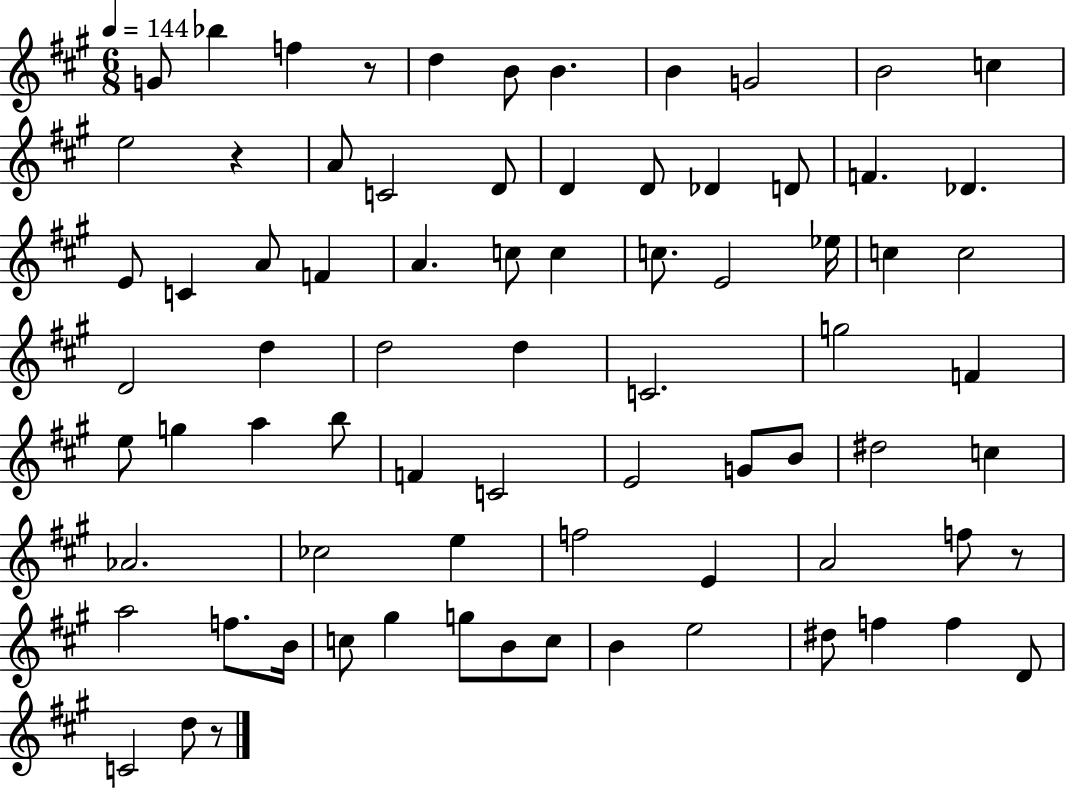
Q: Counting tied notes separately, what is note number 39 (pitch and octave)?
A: F4